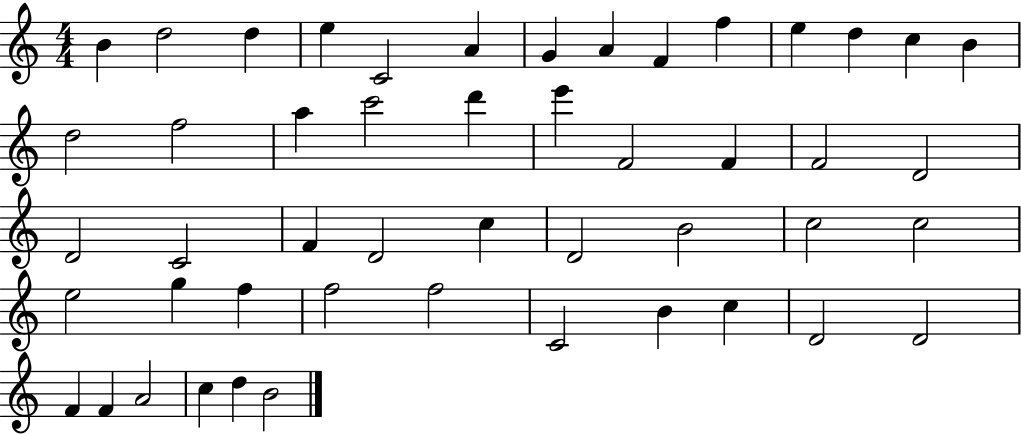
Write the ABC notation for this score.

X:1
T:
M:4/4
L:1/8
K:C
B2 d4 d2 | e2 C4 A2 | G2 A2 F2 f2 | e2 d2 c2 B2 |
d4 f4 | a2 c'4 d'2 | e'2 F4 F2 | F4 D4 |
D4 C4 | F2 D4 c2 | D4 B4 | c4 c4 |
e4 g2 f2 | f4 f4 | C4 B2 c2 | D4 D4 |
F2 F2 A4 | c2 d2 B4 |]